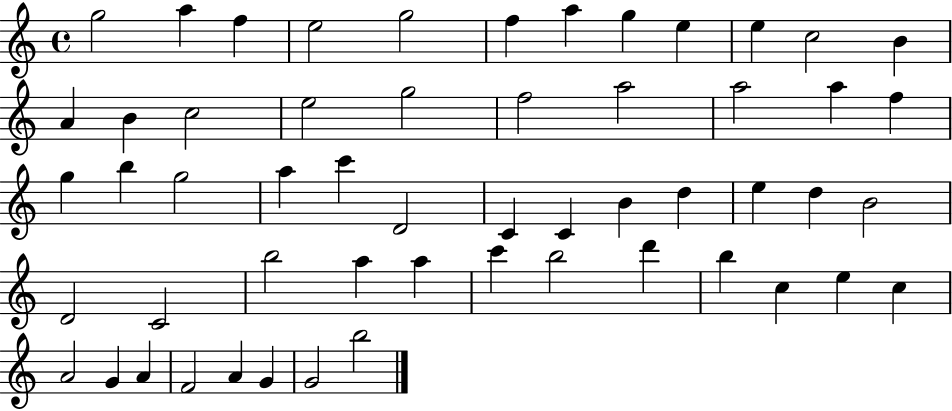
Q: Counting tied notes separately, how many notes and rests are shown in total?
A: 55